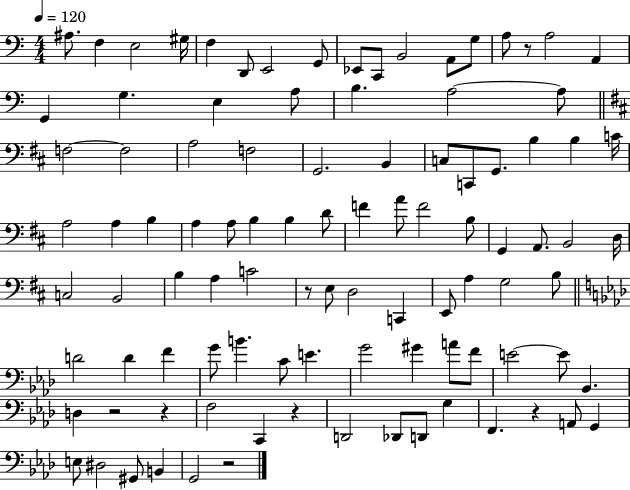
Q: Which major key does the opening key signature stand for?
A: C major